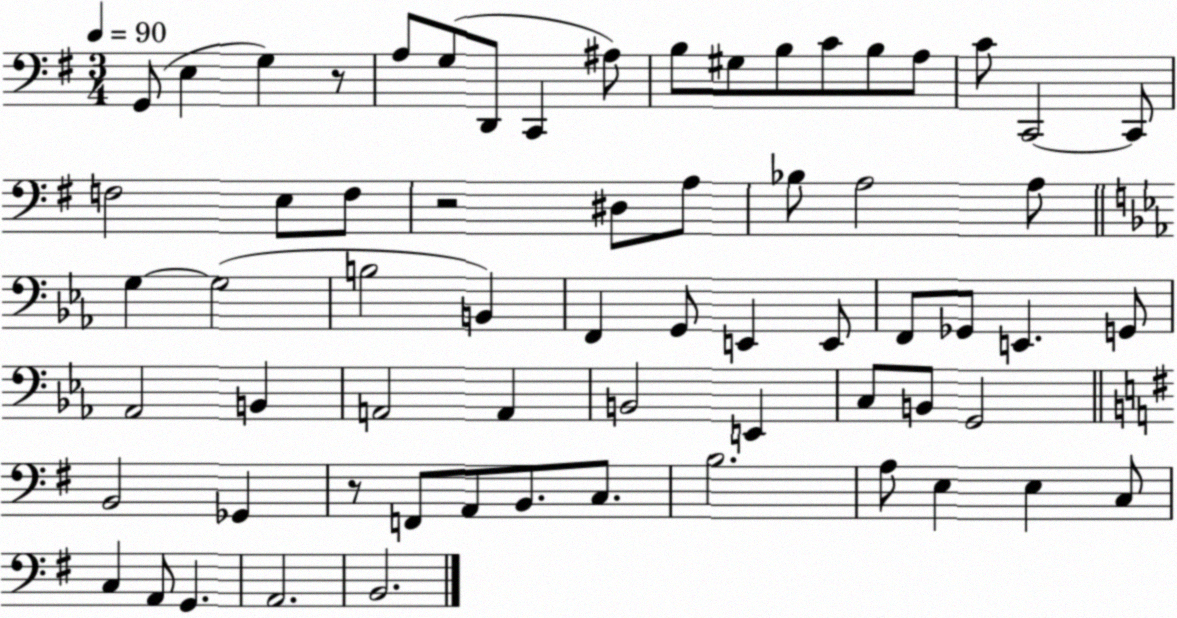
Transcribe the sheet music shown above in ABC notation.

X:1
T:
M:3/4
L:1/8
Q:1/4=90
K:G clef=bass
(G,, E,2 G,2) z | A, (G, D,, C,,2 ^A,) | B, ^G, B, C B, A, | C C,,4- C,, |
=F,4 E, =F, | z4 ^D, A, | _B, A,4 A, ||
K:Eb clef=bass
G,2- (G,4 | =B,4 =B,,2) | F,,2 G,, =E,,2 =E,, | F,, _G,, =E,,3 =G,, |
A,,4 =B,,2 | =A,,4 =A,,2 | =B,,4 =E,,2 | C, =B,, G,,4 ||
K:G clef=bass
B,,4 _G,,2 | z =F,, A,, B,,3/2 C,3/2 | B,6 | A, E,2 E,2 C, |
C,2 A,, G,,3 | A,,6 | B,,6 |]